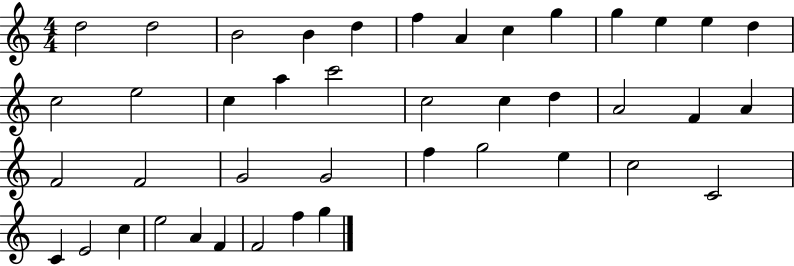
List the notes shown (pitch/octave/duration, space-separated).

D5/h D5/h B4/h B4/q D5/q F5/q A4/q C5/q G5/q G5/q E5/q E5/q D5/q C5/h E5/h C5/q A5/q C6/h C5/h C5/q D5/q A4/h F4/q A4/q F4/h F4/h G4/h G4/h F5/q G5/h E5/q C5/h C4/h C4/q E4/h C5/q E5/h A4/q F4/q F4/h F5/q G5/q